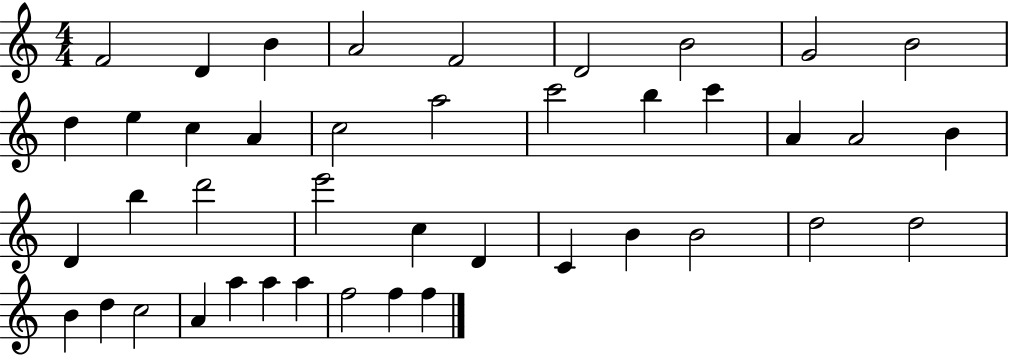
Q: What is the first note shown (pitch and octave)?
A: F4